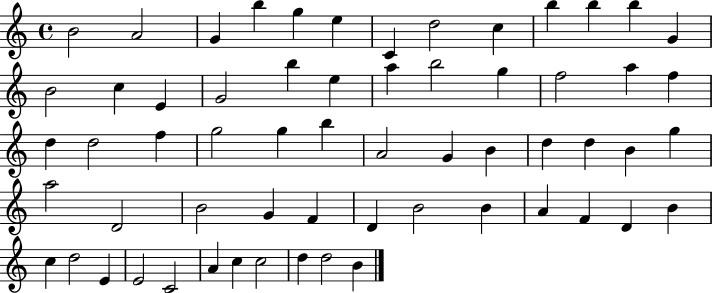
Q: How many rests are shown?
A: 0